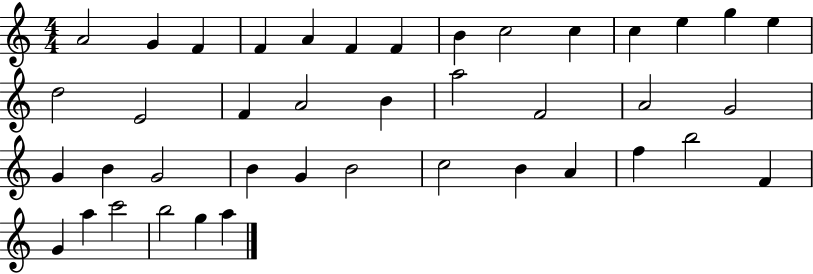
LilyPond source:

{
  \clef treble
  \numericTimeSignature
  \time 4/4
  \key c \major
  a'2 g'4 f'4 | f'4 a'4 f'4 f'4 | b'4 c''2 c''4 | c''4 e''4 g''4 e''4 | \break d''2 e'2 | f'4 a'2 b'4 | a''2 f'2 | a'2 g'2 | \break g'4 b'4 g'2 | b'4 g'4 b'2 | c''2 b'4 a'4 | f''4 b''2 f'4 | \break g'4 a''4 c'''2 | b''2 g''4 a''4 | \bar "|."
}